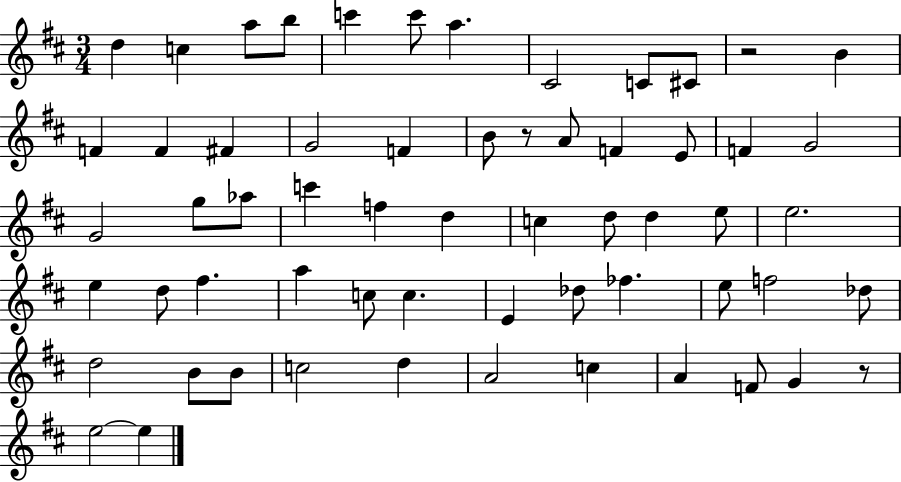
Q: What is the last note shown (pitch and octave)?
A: E5